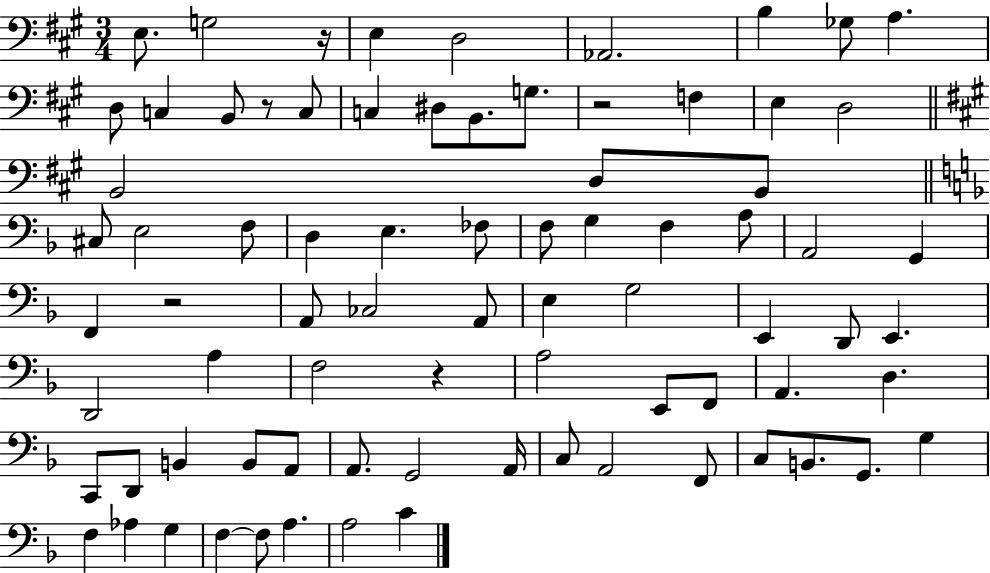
E3/e. G3/h R/s E3/q D3/h Ab2/h. B3/q Gb3/e A3/q. D3/e C3/q B2/e R/e C3/e C3/q D#3/e B2/e. G3/e. R/h F3/q E3/q D3/h B2/h D3/e B2/e C#3/e E3/h F3/e D3/q E3/q. Fb3/e F3/e G3/q F3/q A3/e A2/h G2/q F2/q R/h A2/e Cb3/h A2/e E3/q G3/h E2/q D2/e E2/q. D2/h A3/q F3/h R/q A3/h E2/e F2/e A2/q. D3/q. C2/e D2/e B2/q B2/e A2/e A2/e. G2/h A2/s C3/e A2/h F2/e C3/e B2/e. G2/e. G3/q F3/q Ab3/q G3/q F3/q F3/e A3/q. A3/h C4/q